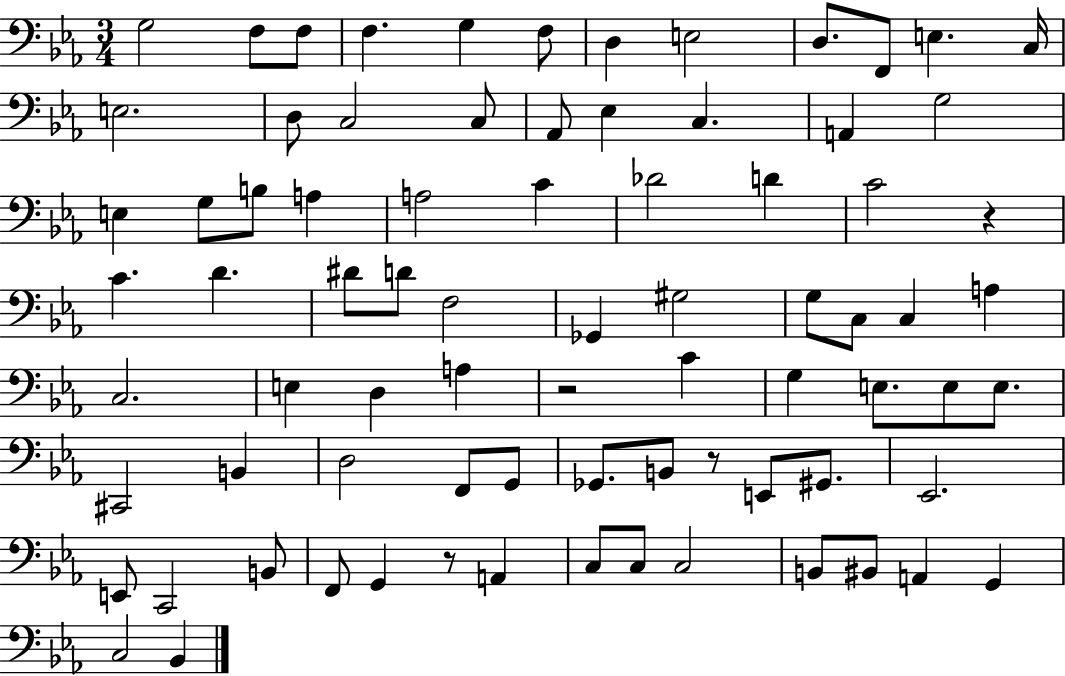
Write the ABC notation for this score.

X:1
T:
M:3/4
L:1/8
K:Eb clef=bass
G,4 F, F, | F,3 G,2 F, | D,2 =E,4 | D,3/2 F,, =E,3 C,/2 |
=E,6 | D, C,4 C, | A,, E,2 C,3 | =A,,2 G,4 |
=E,2 G, =B, =A,2 | =A,4 C2 | _D4 =D2 | C4 z2 |
C3 D3 | ^D =D F,4 | _G,,2 ^G,4 | G, C, C,2 =A,2 |
C,6 | =E,2 D,2 =A,2 | z4 C2 | G,2 =E,3/2 =E, =E,3/2 |
^C,,4 =B,,2 | D,4 F,, G,, | _G,,3/2 =B,, z =E,, ^G,,3/2 | E,,6 |
=E,, C,,4 =B,, | F,, G,,2 z =A,,2 | C, C, C,4 | =B,, ^B,, =A,,2 G,,2 |
C,4 B,,2 |]